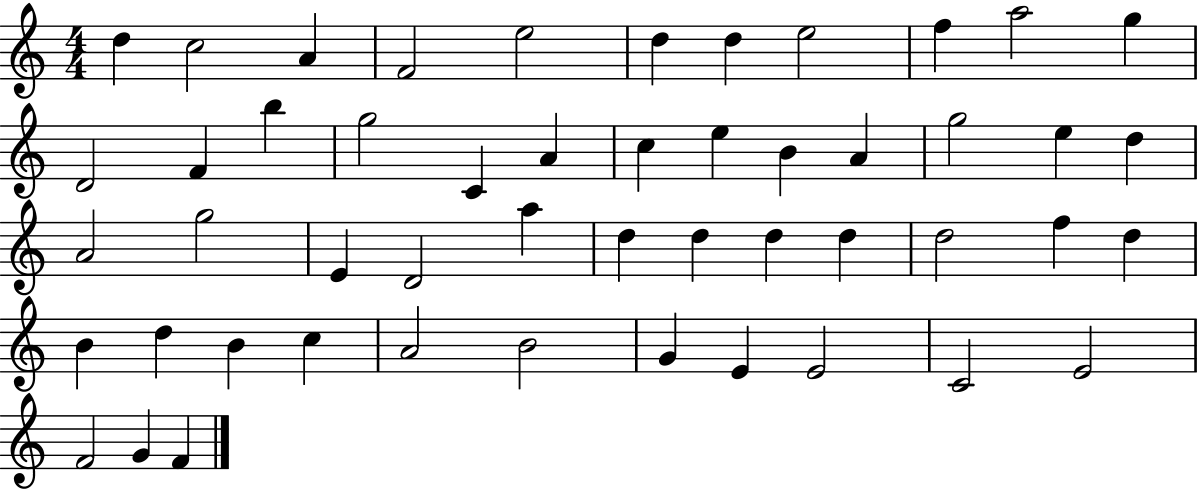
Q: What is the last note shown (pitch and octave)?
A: F4